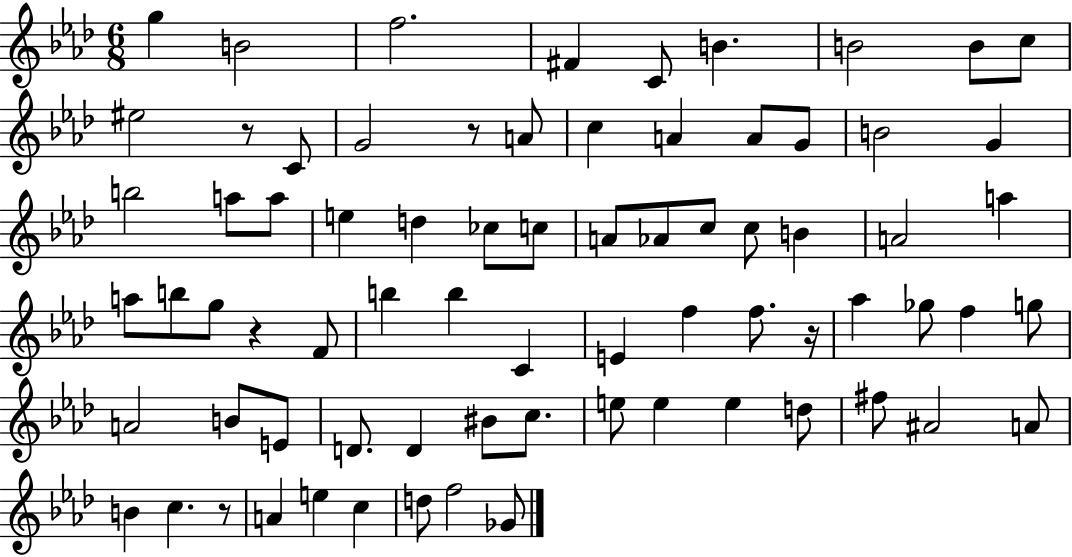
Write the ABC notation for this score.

X:1
T:
M:6/8
L:1/8
K:Ab
g2 =B4 | f6 | ^F2 C =B3 | =B4 =B c |
^e4 z C | G4 z =A | c2 =A2 =A G | =B4 G2 |
=b4 =a =a | =e2 =d2 _c =c | =A _A c c =B2 | =A4 =a2 |
=a =b g z2 F | =b2 =b2 C2 | =E2 f2 f3/2 z/2 | a2 _g f2 =g |
=A4 =B =E | =D3/2 =D2 ^B c3/2 | =e =e2 =e2 =d | ^f ^A4 =A |
=B2 c3 z | =A2 =e2 c2 | =d f4 _G |]